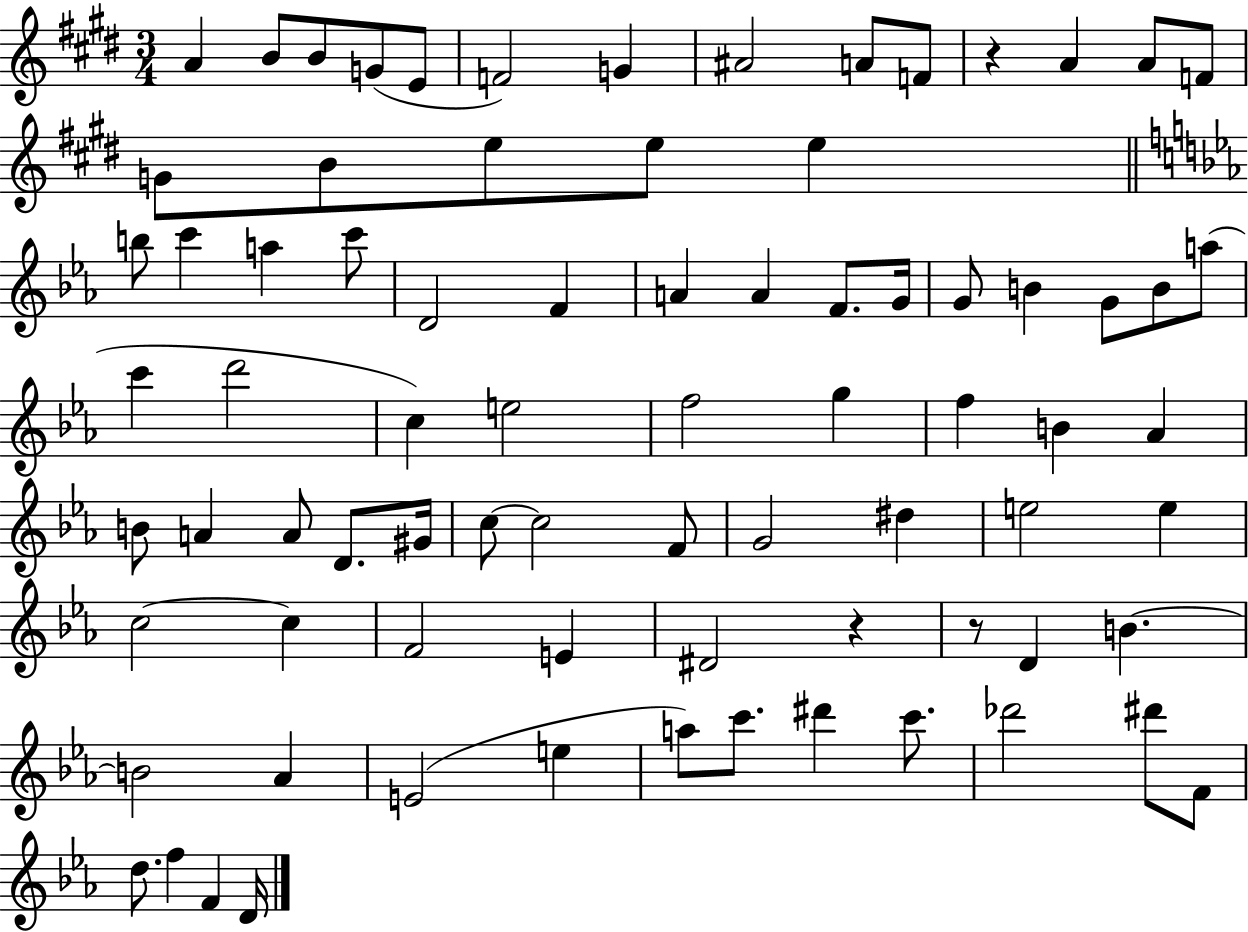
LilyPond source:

{
  \clef treble
  \numericTimeSignature
  \time 3/4
  \key e \major
  a'4 b'8 b'8 g'8( e'8 | f'2) g'4 | ais'2 a'8 f'8 | r4 a'4 a'8 f'8 | \break g'8 b'8 e''8 e''8 e''4 | \bar "||" \break \key c \minor b''8 c'''4 a''4 c'''8 | d'2 f'4 | a'4 a'4 f'8. g'16 | g'8 b'4 g'8 b'8 a''8( | \break c'''4 d'''2 | c''4) e''2 | f''2 g''4 | f''4 b'4 aes'4 | \break b'8 a'4 a'8 d'8. gis'16 | c''8~ c''2 f'8 | g'2 dis''4 | e''2 e''4 | \break c''2~ c''4 | f'2 e'4 | dis'2 r4 | r8 d'4 b'4.~ | \break b'2 aes'4 | e'2( e''4 | a''8) c'''8. dis'''4 c'''8. | des'''2 dis'''8 f'8 | \break d''8. f''4 f'4 d'16 | \bar "|."
}